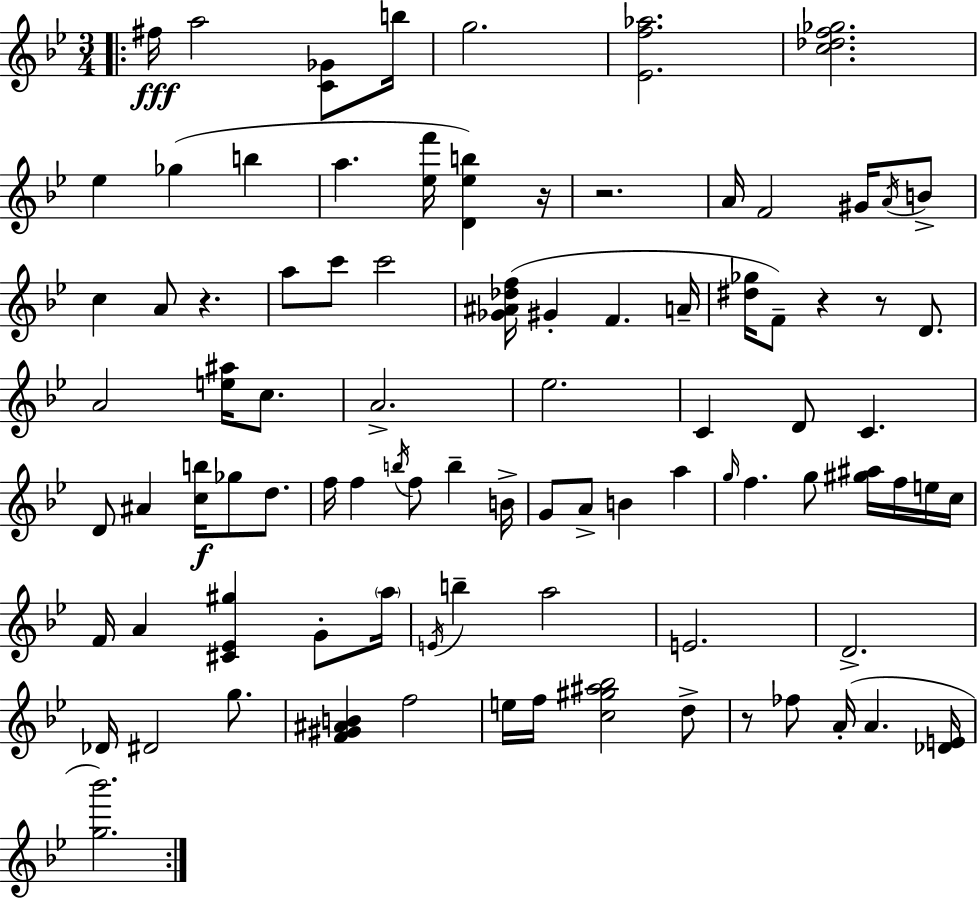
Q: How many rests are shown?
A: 6